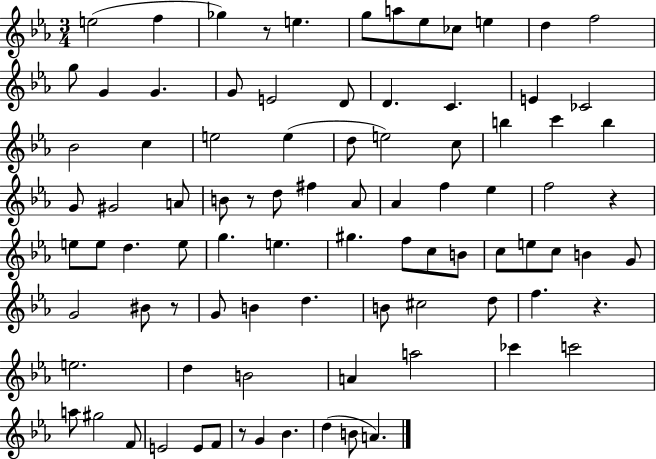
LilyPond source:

{
  \clef treble
  \numericTimeSignature
  \time 3/4
  \key ees \major
  e''2( f''4 | ges''4) r8 e''4. | g''8 a''8 ees''8 ces''8 e''4 | d''4 f''2 | \break g''8 g'4 g'4. | g'8 e'2 d'8 | d'4. c'4. | e'4 ces'2 | \break bes'2 c''4 | e''2 e''4( | d''8 e''2) c''8 | b''4 c'''4 b''4 | \break g'8 gis'2 a'8 | b'8 r8 d''8 fis''4 aes'8 | aes'4 f''4 ees''4 | f''2 r4 | \break e''8 e''8 d''4. e''8 | g''4. e''4. | gis''4. f''8 c''8 b'8 | c''8 e''8 c''8 b'4 g'8 | \break g'2 bis'8 r8 | g'8 b'4 d''4. | b'8 cis''2 d''8 | f''4. r4. | \break e''2. | d''4 b'2 | a'4 a''2 | ces'''4 c'''2 | \break a''8 gis''2 f'8 | e'2 e'8 f'8 | r8 g'4 bes'4. | d''4( b'8 a'4.) | \break \bar "|."
}